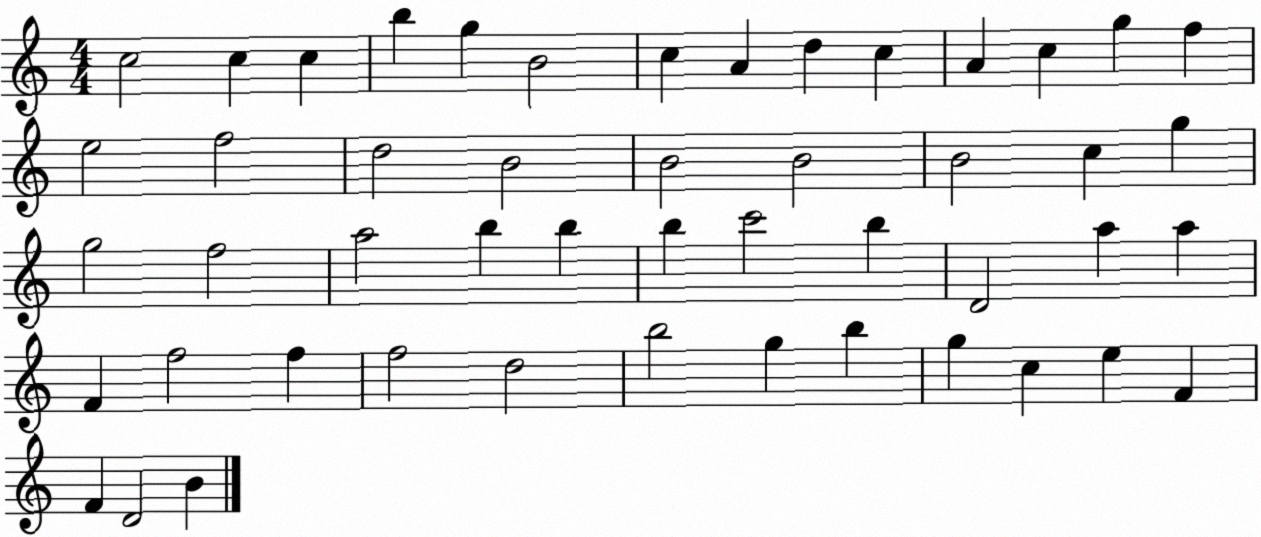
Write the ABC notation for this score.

X:1
T:
M:4/4
L:1/8
K:C
c4 c2 c2 | b2 g2 B4 | c2 A2 d2 c2 | A2 c2 g2 f2 |
e4 f4 | d4 B4 | B4 B4 | B4 c2 g2 |
g4 f4 | a4 b2 b2 | b2 c'4 b2 | D4 a2 a2 |
F2 f4 f2 | f4 d4 | b4 g2 b2 | g2 c2 e2 F2 |
F2 D4 B2 |]